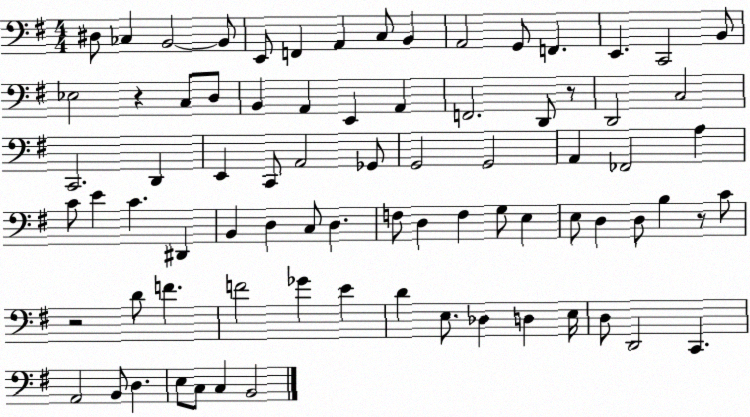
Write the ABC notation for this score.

X:1
T:
M:4/4
L:1/8
K:G clef=bass
^D, _C,2 B,,4- B,, | E,, =F,,2 A,,2 C, B,,2 | A,,4 G,, =F,,3 | E,,3 C,,4 B,, |
_E,4 z2 C, D, | B,,2 A,,2 E,,2 A,,2 | =F,,6 D,, z | D,,4 C,4 |
C,,6 D,,2 | E,,2 C,, A,,4 _G,, | G,,4 G,,4 | A,,2 _F,,4 A,2 |
C E2 C3 ^D,,2 | B,,2 D,2 C, D,3 | =F, D,2 =F,2 G, E,2 | E, D,2 D, B,2 z C |
z4 D =F3 | =F4 _G2 E2 | D2 E,3/2 _D,2 =D,2 E,/2 | D, D,,4 C,,3 |
A,,4 B,, D,3 | E, C, C,2 B,,4 |]